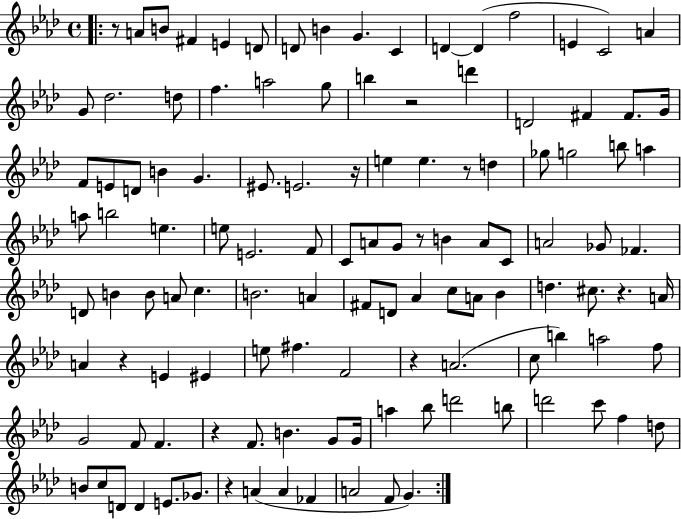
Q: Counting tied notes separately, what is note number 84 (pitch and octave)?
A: G4